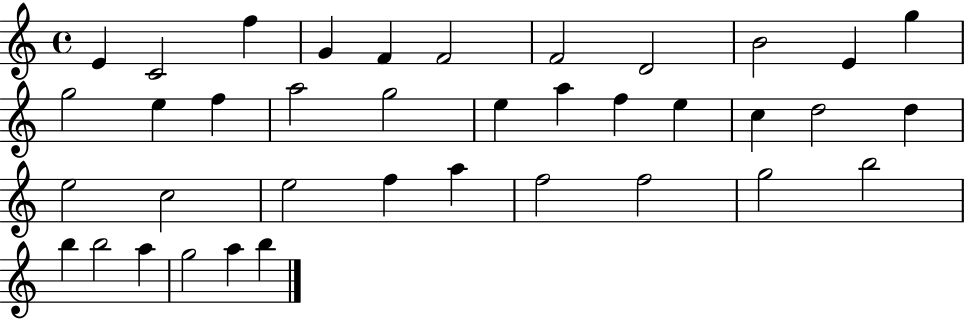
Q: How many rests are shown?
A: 0